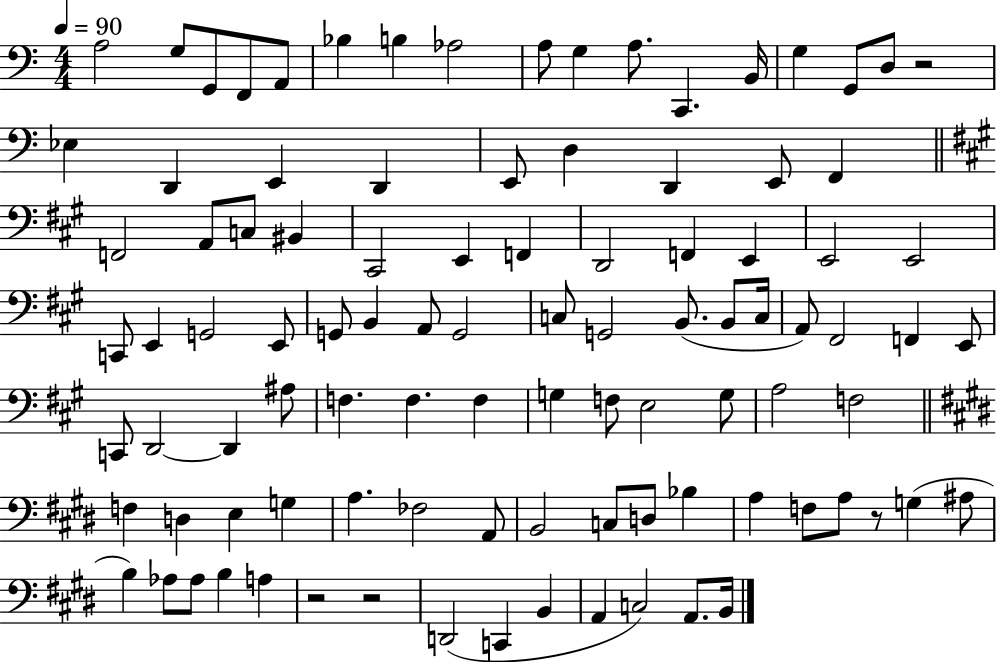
{
  \clef bass
  \numericTimeSignature
  \time 4/4
  \key c \major
  \tempo 4 = 90
  a2 g8 g,8 f,8 a,8 | bes4 b4 aes2 | a8 g4 a8. c,4. b,16 | g4 g,8 d8 r2 | \break ees4 d,4 e,4 d,4 | e,8 d4 d,4 e,8 f,4 | \bar "||" \break \key a \major f,2 a,8 c8 bis,4 | cis,2 e,4 f,4 | d,2 f,4 e,4 | e,2 e,2 | \break c,8 e,4 g,2 e,8 | g,8 b,4 a,8 g,2 | c8 g,2 b,8.( b,8 c16 | a,8) fis,2 f,4 e,8 | \break c,8 d,2~ d,4 ais8 | f4. f4. f4 | g4 f8 e2 g8 | a2 f2 | \break \bar "||" \break \key e \major f4 d4 e4 g4 | a4. fes2 a,8 | b,2 c8 d8 bes4 | a4 f8 a8 r8 g4( ais8 | \break b4) aes8 aes8 b4 a4 | r2 r2 | d,2( c,4 b,4 | a,4 c2) a,8. b,16 | \break \bar "|."
}